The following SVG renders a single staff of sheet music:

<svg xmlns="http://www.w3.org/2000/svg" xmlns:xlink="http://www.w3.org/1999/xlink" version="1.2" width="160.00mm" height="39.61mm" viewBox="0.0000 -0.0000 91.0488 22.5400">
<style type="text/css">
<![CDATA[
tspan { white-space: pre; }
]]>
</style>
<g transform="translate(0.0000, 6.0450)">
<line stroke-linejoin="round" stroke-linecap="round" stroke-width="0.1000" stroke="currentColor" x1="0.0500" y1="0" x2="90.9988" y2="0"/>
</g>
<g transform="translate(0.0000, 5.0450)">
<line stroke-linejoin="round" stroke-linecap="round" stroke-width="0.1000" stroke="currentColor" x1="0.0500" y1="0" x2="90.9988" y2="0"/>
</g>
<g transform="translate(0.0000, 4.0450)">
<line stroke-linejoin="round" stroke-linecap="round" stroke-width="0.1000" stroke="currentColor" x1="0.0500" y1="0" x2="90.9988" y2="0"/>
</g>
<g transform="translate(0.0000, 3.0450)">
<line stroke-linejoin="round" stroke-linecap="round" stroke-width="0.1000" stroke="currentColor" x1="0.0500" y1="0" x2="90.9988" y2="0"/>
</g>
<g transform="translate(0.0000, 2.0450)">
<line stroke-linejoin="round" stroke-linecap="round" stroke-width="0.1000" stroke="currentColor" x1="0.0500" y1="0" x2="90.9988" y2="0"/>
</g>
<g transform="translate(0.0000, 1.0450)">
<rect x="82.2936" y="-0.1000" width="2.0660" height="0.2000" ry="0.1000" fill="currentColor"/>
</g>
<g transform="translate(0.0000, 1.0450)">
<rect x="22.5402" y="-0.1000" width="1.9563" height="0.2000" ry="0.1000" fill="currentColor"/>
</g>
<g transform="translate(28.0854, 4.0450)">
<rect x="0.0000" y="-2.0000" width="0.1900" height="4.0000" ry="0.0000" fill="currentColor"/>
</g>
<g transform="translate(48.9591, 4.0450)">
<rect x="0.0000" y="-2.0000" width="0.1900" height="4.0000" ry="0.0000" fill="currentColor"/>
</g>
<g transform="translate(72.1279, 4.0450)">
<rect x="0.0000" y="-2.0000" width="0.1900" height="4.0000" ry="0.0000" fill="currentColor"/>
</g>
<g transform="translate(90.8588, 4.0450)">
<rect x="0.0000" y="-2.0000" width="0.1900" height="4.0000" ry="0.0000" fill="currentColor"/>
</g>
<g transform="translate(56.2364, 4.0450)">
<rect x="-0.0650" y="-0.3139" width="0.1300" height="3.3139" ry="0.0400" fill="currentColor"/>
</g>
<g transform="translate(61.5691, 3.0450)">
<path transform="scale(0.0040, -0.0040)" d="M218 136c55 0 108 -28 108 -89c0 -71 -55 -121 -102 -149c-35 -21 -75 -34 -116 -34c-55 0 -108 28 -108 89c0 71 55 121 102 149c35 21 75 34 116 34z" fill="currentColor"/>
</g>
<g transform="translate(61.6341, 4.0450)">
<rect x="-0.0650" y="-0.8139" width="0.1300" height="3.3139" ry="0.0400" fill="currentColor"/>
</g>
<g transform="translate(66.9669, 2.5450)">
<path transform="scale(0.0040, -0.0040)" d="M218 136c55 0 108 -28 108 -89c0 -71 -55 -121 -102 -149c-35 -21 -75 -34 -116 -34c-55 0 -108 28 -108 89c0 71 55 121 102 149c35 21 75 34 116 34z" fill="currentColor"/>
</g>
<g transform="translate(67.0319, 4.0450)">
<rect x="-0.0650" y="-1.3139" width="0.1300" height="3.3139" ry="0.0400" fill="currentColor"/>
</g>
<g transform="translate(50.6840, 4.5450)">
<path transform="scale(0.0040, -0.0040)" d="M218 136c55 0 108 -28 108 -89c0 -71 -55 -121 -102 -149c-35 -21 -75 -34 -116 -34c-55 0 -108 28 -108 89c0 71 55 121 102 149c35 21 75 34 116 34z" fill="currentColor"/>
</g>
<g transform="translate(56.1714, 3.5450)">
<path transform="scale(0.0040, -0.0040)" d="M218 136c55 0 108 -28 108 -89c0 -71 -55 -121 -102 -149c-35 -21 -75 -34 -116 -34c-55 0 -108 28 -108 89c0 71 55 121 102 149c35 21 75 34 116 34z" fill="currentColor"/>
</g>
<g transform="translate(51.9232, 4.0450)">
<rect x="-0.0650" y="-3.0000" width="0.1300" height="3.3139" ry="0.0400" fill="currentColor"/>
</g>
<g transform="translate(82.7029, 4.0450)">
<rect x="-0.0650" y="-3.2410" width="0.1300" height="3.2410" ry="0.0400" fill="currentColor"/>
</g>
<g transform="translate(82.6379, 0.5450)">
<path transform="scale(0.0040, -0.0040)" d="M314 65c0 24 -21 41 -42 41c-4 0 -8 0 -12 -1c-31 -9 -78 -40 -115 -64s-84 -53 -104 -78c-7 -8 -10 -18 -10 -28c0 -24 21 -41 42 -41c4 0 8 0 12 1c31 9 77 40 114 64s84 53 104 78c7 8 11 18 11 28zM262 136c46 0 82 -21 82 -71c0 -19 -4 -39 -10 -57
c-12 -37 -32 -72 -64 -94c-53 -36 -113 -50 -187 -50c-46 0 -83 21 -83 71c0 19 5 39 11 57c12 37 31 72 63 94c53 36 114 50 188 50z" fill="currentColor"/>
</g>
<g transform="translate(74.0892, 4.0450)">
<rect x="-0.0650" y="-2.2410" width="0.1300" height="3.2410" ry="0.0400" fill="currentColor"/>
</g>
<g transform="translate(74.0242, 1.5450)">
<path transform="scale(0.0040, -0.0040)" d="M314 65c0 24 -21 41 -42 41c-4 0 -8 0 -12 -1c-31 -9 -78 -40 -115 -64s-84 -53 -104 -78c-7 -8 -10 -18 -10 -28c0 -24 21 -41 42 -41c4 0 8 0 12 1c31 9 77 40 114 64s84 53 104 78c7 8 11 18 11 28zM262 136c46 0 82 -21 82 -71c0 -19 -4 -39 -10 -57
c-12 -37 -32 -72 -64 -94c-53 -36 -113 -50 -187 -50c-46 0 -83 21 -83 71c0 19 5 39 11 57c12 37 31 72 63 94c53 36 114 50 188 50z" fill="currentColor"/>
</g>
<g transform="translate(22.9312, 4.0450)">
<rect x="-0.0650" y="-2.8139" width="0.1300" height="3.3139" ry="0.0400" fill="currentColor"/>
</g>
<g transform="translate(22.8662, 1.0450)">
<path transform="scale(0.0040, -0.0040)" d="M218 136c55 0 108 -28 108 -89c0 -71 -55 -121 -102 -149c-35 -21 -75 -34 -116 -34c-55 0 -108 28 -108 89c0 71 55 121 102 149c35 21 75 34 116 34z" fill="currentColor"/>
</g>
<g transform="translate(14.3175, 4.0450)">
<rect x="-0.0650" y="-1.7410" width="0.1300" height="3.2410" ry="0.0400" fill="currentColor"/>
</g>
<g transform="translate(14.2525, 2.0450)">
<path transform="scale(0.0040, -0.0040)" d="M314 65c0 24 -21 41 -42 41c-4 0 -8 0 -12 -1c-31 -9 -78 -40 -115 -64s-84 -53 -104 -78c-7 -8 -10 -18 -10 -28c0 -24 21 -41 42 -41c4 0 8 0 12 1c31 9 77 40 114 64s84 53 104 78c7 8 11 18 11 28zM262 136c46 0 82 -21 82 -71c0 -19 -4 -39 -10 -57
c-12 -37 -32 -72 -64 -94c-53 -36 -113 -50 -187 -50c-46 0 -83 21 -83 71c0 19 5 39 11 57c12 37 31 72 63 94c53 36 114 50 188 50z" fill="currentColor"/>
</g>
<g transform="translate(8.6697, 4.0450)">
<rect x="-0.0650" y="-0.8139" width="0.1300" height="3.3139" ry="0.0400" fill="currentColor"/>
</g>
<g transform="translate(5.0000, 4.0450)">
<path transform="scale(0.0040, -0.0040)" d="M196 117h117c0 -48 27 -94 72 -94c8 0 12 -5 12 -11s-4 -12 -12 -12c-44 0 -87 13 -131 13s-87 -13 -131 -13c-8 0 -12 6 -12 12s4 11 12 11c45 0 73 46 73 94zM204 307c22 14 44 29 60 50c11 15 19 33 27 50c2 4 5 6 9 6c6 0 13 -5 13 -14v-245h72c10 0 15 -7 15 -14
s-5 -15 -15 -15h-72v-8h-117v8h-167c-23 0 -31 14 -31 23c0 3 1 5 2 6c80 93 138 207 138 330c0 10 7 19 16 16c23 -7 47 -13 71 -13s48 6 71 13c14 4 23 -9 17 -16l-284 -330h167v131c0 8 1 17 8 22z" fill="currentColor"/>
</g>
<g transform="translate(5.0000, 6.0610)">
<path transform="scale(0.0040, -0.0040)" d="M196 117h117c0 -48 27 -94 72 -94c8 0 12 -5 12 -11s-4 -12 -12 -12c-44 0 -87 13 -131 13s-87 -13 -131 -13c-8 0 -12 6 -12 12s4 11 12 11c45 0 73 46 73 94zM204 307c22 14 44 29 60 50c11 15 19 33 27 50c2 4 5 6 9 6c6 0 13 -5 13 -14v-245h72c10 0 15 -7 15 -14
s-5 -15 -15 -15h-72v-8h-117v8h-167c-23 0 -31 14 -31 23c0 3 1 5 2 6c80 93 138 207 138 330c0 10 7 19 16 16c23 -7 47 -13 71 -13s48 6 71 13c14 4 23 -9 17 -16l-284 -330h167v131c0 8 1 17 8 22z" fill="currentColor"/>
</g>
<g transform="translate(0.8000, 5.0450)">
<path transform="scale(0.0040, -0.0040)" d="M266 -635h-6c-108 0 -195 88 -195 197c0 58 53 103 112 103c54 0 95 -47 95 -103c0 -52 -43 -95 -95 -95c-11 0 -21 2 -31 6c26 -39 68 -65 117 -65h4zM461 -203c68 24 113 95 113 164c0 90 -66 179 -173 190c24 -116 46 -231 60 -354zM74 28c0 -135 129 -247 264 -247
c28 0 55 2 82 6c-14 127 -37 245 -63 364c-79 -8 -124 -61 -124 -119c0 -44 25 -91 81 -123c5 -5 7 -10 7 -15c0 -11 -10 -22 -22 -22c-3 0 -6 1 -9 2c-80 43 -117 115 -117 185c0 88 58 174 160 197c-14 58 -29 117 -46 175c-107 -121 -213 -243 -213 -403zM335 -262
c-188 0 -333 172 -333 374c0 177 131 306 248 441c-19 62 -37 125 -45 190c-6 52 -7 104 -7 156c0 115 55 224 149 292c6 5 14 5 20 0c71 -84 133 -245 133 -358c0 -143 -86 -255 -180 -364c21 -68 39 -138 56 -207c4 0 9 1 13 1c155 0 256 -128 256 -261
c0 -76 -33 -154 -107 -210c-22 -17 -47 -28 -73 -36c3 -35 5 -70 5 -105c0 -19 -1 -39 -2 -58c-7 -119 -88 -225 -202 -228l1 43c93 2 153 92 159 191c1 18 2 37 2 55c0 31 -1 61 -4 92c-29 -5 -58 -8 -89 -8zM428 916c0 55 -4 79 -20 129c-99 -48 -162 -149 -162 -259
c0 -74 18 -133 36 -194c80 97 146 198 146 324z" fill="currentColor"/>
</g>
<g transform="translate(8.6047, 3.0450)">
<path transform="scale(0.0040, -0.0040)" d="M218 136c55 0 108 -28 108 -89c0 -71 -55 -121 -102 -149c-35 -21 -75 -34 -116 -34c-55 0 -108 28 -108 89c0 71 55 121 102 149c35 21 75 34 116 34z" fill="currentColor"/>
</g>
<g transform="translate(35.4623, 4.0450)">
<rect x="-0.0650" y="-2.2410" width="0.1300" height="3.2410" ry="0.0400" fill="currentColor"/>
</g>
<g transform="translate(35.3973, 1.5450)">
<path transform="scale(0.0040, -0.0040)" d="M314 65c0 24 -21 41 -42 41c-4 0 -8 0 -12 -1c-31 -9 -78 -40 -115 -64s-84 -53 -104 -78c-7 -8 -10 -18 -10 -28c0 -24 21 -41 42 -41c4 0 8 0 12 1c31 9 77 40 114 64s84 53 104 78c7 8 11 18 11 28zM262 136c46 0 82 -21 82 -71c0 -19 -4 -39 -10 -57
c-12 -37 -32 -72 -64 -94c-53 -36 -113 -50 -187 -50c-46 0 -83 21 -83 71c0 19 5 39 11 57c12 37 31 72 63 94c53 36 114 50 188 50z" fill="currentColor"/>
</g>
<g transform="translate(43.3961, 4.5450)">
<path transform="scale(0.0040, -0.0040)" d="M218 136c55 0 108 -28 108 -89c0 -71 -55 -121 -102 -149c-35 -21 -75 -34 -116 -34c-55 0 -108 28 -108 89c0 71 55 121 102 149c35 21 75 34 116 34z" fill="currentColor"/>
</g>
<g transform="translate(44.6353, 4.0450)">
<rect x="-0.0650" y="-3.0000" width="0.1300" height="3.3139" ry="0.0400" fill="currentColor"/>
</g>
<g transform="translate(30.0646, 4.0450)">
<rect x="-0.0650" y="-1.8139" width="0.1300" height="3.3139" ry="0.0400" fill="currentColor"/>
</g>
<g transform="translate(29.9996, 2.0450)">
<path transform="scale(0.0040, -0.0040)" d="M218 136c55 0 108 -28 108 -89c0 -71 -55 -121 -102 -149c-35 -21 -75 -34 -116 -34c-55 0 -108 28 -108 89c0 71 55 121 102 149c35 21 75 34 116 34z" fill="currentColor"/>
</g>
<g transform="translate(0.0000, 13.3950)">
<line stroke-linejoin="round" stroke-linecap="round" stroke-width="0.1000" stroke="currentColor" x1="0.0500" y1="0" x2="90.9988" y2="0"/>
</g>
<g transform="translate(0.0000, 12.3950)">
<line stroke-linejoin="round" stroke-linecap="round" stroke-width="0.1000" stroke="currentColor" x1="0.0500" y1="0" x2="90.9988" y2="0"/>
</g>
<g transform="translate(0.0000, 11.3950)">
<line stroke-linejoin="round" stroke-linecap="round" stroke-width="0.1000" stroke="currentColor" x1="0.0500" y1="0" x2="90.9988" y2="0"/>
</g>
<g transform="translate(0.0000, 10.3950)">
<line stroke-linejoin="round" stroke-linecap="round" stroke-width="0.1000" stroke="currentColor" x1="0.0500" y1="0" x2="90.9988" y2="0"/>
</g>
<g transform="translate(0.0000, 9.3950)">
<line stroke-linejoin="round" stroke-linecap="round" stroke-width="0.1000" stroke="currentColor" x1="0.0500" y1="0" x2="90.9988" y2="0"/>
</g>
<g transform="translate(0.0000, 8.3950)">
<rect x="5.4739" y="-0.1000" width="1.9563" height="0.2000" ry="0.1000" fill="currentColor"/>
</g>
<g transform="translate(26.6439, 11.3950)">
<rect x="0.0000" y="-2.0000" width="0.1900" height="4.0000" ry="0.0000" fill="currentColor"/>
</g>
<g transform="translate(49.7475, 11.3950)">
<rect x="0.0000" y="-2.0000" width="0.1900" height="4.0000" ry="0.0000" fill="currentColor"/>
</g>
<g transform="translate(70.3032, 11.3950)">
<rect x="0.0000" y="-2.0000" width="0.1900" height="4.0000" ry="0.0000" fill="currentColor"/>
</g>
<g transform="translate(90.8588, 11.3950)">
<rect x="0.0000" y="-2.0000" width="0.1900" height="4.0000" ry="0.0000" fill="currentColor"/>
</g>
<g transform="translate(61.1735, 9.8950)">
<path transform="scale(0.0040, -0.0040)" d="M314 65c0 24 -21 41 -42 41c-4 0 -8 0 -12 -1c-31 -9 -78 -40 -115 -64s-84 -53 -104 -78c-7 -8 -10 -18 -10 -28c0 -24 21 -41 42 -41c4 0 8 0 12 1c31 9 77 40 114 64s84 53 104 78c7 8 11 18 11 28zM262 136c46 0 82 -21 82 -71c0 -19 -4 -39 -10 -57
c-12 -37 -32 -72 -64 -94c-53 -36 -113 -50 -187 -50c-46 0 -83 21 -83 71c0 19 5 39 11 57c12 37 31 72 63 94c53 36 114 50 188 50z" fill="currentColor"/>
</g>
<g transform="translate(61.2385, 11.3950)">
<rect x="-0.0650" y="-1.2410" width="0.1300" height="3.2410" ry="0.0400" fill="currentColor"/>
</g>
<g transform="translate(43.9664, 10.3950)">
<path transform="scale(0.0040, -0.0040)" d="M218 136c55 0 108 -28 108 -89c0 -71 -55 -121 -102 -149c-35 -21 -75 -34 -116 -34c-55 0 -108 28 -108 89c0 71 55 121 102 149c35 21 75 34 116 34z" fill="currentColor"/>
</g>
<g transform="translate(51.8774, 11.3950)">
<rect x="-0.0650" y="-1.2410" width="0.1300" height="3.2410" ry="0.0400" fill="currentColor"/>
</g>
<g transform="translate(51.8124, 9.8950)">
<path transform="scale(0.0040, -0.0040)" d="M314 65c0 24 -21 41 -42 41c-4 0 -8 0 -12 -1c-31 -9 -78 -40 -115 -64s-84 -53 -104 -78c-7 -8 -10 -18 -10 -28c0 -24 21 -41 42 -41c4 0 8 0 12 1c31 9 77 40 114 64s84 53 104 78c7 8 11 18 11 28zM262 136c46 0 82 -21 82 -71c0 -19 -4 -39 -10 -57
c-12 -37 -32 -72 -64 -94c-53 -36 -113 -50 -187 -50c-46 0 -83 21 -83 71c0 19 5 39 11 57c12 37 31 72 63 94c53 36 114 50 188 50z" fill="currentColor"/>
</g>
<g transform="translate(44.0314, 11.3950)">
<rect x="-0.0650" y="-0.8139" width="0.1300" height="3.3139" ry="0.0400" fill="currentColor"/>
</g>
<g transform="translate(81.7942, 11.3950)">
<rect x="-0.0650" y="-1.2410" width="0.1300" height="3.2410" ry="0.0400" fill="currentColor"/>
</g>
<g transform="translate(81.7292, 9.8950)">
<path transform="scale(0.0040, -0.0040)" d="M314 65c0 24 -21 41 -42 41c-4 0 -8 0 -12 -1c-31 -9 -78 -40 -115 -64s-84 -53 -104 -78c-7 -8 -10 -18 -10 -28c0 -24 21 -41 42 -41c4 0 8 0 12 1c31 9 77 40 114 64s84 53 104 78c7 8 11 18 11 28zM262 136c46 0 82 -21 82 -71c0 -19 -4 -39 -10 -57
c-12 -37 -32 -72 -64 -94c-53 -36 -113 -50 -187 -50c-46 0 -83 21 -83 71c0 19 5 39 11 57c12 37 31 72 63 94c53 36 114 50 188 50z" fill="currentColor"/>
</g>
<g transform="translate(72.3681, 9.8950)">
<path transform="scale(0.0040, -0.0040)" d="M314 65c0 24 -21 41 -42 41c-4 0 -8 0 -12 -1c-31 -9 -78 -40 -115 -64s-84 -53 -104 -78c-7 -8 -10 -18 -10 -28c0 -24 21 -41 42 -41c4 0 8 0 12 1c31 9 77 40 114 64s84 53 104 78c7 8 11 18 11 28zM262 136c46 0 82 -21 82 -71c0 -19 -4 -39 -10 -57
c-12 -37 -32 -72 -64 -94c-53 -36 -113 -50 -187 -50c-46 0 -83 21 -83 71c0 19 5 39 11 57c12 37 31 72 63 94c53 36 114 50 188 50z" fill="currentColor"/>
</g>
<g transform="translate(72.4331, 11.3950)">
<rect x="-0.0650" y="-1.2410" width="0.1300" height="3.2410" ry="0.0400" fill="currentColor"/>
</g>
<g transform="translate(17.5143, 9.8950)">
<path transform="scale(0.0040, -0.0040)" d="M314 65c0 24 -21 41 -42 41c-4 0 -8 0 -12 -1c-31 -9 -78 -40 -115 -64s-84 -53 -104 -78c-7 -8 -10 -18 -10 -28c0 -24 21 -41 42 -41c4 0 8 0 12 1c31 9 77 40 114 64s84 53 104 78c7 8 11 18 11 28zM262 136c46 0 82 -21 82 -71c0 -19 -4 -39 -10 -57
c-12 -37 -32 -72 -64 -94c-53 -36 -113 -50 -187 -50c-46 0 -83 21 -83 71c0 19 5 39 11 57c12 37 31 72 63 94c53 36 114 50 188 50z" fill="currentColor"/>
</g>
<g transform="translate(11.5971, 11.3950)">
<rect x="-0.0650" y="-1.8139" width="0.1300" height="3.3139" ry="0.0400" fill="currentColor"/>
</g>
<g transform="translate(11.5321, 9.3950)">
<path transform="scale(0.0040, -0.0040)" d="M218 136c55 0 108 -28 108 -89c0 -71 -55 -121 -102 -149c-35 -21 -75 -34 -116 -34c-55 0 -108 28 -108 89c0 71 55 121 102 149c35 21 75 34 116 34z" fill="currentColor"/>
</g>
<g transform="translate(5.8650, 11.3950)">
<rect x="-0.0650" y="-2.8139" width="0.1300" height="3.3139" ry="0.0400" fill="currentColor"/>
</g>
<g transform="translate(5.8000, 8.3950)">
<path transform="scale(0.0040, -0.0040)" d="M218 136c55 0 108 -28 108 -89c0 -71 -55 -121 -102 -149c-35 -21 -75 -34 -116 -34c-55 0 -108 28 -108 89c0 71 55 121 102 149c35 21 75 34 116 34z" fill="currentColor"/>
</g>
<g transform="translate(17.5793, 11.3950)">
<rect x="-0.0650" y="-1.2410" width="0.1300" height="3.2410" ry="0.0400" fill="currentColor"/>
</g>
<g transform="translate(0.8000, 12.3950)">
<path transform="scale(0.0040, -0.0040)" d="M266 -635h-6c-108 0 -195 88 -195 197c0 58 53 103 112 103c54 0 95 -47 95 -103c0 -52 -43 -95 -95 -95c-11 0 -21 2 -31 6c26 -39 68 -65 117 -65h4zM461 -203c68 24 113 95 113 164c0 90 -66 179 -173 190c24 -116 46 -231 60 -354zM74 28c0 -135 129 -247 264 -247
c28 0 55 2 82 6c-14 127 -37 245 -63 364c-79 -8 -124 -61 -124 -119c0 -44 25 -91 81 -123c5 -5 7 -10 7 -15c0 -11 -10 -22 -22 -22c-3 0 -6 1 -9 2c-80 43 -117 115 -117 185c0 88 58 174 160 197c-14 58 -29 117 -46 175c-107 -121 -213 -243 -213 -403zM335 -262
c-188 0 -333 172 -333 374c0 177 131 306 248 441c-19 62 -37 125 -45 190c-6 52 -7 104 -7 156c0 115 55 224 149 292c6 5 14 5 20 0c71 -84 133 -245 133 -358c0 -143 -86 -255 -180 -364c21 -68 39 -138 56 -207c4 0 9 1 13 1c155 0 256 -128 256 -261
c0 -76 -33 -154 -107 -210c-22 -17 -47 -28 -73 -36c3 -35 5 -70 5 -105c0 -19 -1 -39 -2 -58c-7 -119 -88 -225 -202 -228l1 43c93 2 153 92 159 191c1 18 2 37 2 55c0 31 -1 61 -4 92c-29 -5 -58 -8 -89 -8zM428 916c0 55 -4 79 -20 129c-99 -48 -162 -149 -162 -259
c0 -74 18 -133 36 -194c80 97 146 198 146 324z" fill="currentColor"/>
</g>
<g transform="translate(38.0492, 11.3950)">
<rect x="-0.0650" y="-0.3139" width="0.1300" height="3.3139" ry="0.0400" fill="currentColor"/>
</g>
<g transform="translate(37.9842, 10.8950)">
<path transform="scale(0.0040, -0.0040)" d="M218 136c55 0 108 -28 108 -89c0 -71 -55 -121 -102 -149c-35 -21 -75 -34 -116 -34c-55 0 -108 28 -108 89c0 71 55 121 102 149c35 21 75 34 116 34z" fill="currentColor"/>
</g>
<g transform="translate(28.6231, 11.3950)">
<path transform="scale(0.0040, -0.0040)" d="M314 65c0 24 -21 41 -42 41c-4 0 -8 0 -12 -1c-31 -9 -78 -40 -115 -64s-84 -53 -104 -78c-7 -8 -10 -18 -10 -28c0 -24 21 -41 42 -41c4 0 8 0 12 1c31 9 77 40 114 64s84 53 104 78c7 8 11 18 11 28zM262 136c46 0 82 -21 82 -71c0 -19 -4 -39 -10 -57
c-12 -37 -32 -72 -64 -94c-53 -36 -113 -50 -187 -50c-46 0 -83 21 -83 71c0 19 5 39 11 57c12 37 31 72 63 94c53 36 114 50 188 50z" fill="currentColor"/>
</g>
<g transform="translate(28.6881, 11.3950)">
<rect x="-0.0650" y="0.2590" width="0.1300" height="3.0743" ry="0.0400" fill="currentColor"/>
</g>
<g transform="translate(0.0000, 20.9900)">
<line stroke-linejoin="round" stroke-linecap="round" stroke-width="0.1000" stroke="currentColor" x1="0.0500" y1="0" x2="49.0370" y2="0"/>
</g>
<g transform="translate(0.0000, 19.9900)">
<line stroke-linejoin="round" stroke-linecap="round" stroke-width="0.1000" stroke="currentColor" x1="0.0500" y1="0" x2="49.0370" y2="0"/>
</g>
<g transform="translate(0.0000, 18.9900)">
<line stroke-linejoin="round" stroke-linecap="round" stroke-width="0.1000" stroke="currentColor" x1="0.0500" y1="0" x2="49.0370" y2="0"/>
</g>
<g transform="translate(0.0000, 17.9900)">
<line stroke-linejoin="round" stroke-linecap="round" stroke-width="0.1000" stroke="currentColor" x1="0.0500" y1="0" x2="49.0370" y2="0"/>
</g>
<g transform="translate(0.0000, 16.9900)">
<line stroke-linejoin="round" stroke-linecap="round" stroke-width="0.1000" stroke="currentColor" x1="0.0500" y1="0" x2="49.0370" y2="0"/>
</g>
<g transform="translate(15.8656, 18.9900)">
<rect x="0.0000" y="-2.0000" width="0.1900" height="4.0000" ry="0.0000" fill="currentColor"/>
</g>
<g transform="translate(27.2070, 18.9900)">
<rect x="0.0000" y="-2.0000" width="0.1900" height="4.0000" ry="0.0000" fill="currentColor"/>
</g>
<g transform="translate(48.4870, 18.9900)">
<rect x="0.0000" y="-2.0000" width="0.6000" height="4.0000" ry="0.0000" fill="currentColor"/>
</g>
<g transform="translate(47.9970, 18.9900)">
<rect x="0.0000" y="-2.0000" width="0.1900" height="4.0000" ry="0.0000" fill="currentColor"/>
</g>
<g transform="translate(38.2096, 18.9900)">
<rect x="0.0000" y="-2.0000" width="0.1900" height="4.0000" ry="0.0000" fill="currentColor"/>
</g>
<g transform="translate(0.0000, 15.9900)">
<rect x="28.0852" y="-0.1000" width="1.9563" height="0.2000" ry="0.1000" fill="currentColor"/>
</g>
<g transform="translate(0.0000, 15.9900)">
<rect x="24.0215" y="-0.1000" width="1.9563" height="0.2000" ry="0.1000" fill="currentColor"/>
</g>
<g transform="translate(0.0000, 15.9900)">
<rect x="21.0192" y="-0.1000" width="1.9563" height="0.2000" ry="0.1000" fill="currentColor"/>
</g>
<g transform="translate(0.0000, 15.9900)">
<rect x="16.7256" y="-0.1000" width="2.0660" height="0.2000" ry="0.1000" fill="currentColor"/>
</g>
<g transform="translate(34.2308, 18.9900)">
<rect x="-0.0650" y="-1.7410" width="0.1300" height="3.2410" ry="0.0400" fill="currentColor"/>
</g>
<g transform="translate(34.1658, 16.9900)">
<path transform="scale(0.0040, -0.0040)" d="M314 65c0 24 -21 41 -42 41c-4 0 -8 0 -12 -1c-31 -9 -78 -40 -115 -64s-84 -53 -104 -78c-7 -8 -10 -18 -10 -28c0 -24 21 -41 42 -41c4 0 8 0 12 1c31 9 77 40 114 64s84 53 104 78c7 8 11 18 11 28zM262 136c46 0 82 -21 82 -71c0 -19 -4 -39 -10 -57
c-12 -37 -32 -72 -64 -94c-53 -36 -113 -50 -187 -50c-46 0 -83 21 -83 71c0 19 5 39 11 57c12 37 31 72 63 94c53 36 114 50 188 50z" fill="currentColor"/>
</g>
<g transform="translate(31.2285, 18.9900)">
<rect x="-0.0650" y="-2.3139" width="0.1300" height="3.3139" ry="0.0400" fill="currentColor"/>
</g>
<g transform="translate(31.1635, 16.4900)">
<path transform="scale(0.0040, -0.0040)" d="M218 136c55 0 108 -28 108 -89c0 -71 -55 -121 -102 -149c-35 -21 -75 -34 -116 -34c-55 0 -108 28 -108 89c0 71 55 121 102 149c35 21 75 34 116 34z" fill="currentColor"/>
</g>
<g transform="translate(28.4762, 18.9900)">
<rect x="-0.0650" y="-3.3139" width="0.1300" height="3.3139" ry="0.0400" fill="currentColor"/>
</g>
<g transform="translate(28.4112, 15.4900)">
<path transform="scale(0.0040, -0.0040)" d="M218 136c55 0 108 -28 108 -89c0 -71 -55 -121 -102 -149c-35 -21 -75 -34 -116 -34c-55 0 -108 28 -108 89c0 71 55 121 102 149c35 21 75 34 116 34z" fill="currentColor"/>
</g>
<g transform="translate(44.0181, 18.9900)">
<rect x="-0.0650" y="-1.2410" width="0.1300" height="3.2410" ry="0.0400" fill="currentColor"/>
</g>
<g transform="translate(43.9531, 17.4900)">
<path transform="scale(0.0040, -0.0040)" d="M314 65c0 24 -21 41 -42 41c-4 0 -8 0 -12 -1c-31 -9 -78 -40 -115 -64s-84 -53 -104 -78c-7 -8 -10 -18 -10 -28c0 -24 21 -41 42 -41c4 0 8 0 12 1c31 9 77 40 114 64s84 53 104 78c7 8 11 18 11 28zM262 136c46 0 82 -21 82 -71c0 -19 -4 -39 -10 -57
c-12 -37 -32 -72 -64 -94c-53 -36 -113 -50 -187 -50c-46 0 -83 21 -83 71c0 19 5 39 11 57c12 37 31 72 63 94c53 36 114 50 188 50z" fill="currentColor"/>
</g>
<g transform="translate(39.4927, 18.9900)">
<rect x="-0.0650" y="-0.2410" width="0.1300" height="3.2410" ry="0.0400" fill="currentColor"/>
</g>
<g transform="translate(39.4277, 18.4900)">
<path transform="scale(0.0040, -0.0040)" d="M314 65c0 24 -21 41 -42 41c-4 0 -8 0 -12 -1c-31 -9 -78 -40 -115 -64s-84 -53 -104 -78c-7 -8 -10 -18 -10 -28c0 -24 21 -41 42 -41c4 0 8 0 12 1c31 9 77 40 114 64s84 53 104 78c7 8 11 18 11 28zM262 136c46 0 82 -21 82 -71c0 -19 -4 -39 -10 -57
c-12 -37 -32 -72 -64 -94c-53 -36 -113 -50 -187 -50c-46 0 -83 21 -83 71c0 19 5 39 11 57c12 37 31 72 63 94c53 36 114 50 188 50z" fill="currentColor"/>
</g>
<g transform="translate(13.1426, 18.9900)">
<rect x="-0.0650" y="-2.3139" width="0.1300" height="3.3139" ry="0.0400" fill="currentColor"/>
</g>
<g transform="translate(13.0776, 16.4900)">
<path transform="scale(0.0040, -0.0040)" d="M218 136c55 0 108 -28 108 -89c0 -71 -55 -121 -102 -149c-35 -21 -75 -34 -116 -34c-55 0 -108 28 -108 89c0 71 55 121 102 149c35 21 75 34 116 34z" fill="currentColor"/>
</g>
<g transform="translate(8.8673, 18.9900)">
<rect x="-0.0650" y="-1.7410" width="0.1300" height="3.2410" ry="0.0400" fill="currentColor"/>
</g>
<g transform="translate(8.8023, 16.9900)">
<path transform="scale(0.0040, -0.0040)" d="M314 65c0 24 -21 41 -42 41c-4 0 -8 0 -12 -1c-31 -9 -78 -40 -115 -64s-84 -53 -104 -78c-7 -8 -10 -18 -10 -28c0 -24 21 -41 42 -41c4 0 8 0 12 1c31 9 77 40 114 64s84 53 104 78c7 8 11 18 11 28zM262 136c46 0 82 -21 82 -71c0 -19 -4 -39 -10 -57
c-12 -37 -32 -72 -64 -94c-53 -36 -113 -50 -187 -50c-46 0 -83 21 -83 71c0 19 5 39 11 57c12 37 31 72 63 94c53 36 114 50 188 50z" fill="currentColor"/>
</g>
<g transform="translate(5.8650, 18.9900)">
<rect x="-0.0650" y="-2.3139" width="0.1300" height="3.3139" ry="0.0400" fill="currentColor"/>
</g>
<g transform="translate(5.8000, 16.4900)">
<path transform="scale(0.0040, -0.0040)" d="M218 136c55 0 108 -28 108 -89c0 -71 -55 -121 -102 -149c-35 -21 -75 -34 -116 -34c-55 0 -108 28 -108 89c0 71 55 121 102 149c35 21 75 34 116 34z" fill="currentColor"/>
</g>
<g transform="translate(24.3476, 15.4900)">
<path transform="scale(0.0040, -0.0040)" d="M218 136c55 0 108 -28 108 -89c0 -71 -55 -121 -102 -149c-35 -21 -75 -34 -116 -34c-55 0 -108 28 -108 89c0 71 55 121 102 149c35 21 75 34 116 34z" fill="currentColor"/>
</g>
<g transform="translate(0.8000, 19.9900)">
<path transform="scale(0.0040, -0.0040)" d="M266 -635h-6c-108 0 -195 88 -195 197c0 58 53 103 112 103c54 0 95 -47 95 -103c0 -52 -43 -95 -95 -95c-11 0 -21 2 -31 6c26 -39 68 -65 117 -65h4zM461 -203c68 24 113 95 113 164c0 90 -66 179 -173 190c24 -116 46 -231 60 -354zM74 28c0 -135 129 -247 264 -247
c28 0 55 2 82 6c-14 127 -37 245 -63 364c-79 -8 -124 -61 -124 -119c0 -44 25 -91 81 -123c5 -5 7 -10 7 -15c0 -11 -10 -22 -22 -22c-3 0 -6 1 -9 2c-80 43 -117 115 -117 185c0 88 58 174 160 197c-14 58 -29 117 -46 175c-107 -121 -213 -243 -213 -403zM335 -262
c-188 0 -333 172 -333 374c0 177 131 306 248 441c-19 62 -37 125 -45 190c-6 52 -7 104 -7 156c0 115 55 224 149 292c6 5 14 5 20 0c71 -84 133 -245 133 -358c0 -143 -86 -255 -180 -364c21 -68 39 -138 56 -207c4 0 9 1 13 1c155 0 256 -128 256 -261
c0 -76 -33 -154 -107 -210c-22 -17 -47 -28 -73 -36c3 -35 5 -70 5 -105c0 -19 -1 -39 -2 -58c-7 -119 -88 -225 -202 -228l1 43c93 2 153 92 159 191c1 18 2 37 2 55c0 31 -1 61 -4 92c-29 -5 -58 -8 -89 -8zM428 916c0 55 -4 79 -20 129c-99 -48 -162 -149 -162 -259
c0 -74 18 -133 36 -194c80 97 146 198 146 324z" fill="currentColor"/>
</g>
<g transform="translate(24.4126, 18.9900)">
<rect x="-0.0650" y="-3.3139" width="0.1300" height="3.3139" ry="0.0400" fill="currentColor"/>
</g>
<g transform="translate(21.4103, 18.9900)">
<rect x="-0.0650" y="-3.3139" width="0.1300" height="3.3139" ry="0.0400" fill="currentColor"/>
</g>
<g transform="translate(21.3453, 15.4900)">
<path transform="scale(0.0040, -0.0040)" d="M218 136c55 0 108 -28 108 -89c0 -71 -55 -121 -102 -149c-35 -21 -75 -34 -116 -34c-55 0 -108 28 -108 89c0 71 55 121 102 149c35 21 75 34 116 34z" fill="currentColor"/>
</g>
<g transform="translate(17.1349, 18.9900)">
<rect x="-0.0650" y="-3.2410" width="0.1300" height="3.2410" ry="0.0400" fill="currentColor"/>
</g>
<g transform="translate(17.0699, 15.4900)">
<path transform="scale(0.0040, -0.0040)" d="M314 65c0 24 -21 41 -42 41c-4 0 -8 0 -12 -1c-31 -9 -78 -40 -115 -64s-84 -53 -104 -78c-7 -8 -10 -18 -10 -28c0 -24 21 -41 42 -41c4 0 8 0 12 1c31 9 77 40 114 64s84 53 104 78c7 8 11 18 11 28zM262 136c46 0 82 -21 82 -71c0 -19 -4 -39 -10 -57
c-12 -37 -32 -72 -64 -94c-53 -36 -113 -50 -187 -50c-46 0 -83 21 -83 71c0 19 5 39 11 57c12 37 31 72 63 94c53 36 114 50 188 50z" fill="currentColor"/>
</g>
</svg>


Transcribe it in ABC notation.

X:1
T:
M:4/4
L:1/8
K:C
d2 f4 a2 | f2 g4 A2 | A2 c2 d2 e2 | g4 b4 |
a2 f2 e4 | B4 c2 d2 | e4 e4 | e4 e4 |
g2 f4 g2 | b4 b2 b2 | b2 g2 f4 | c4 e4 |]